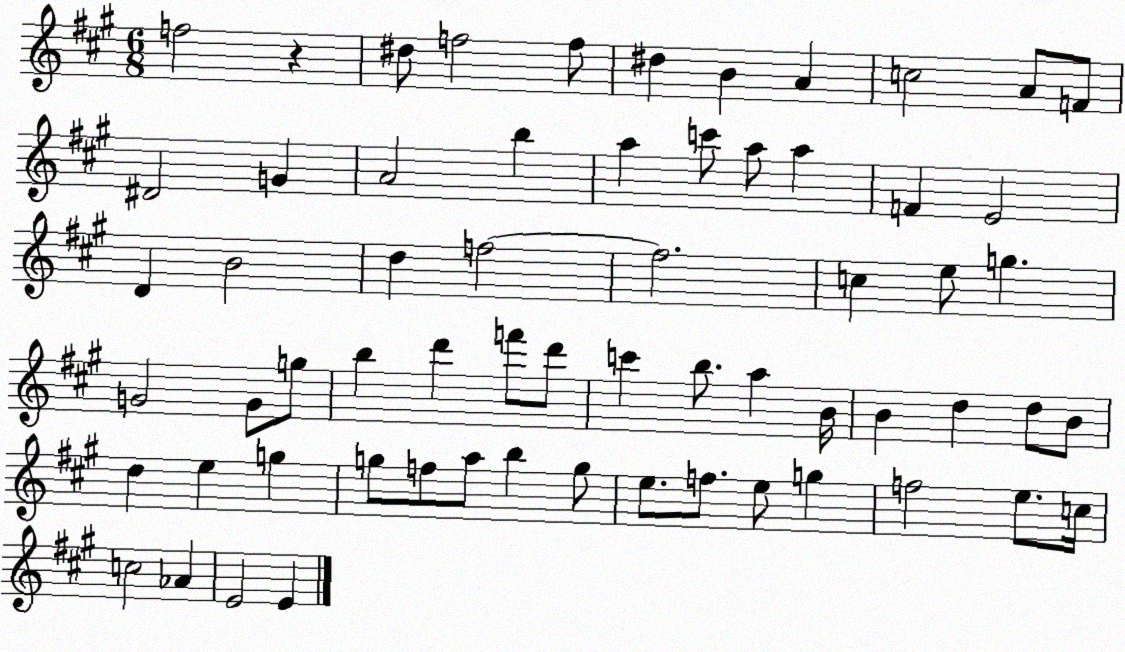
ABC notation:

X:1
T:
M:6/8
L:1/8
K:A
=f4 z2 | ^d =f4 =f | ^d2 B2 A2 | =c4 A =F |
^D4 =G2 | A4 b2 | a2 =c' a a2 | =F2 E4 |
D2 B4 | d2 =f4- | =f6 | =c2 e =g3 |
=G4 =G =g | b2 d'2 =f' d' | =c'2 b3/2 a2 B/2 | B2 d2 d B |
d2 e2 =g2 | =g =f a b2 =g | e3/2 =f3/2 e =g2 | =f4 e3/2 =c/2 |
=c4 _A2 | E4 E2 |]